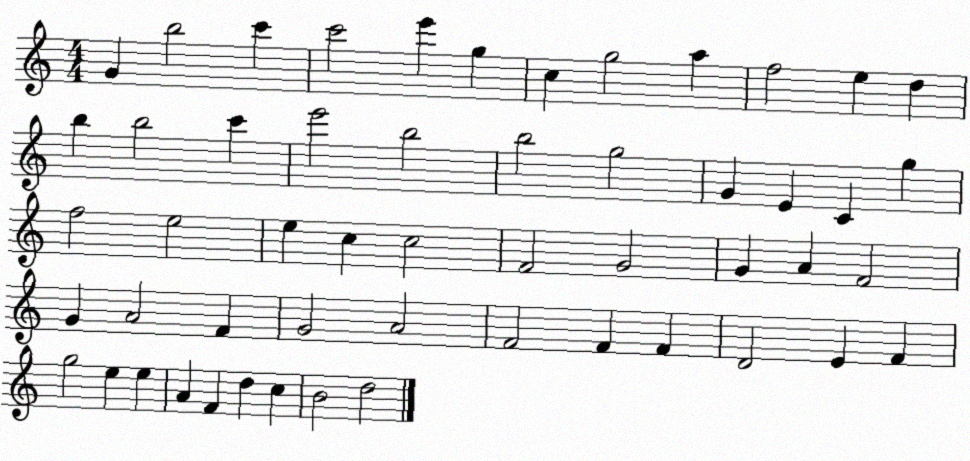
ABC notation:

X:1
T:
M:4/4
L:1/8
K:C
G2 b4 c'2 | c'4 e'2 g2 | c2 g4 a2 | f4 e2 d2 |
b2 b4 c'2 | e'4 b4 | b4 g4 | G2 E2 C2 g2 |
f4 e4 | e2 c2 c4 | F4 G4 | G2 A2 F4 |
G2 A4 F2 | G4 A4 | F4 F2 F2 | D4 E2 F2 |
g4 e2 e2 | A2 F2 d2 c2 | B4 d4 |]